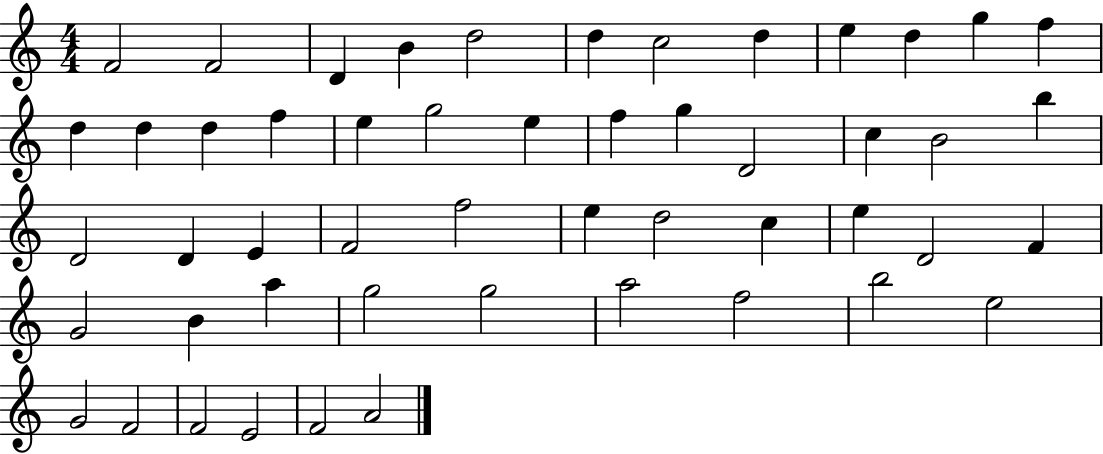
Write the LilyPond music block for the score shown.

{
  \clef treble
  \numericTimeSignature
  \time 4/4
  \key c \major
  f'2 f'2 | d'4 b'4 d''2 | d''4 c''2 d''4 | e''4 d''4 g''4 f''4 | \break d''4 d''4 d''4 f''4 | e''4 g''2 e''4 | f''4 g''4 d'2 | c''4 b'2 b''4 | \break d'2 d'4 e'4 | f'2 f''2 | e''4 d''2 c''4 | e''4 d'2 f'4 | \break g'2 b'4 a''4 | g''2 g''2 | a''2 f''2 | b''2 e''2 | \break g'2 f'2 | f'2 e'2 | f'2 a'2 | \bar "|."
}